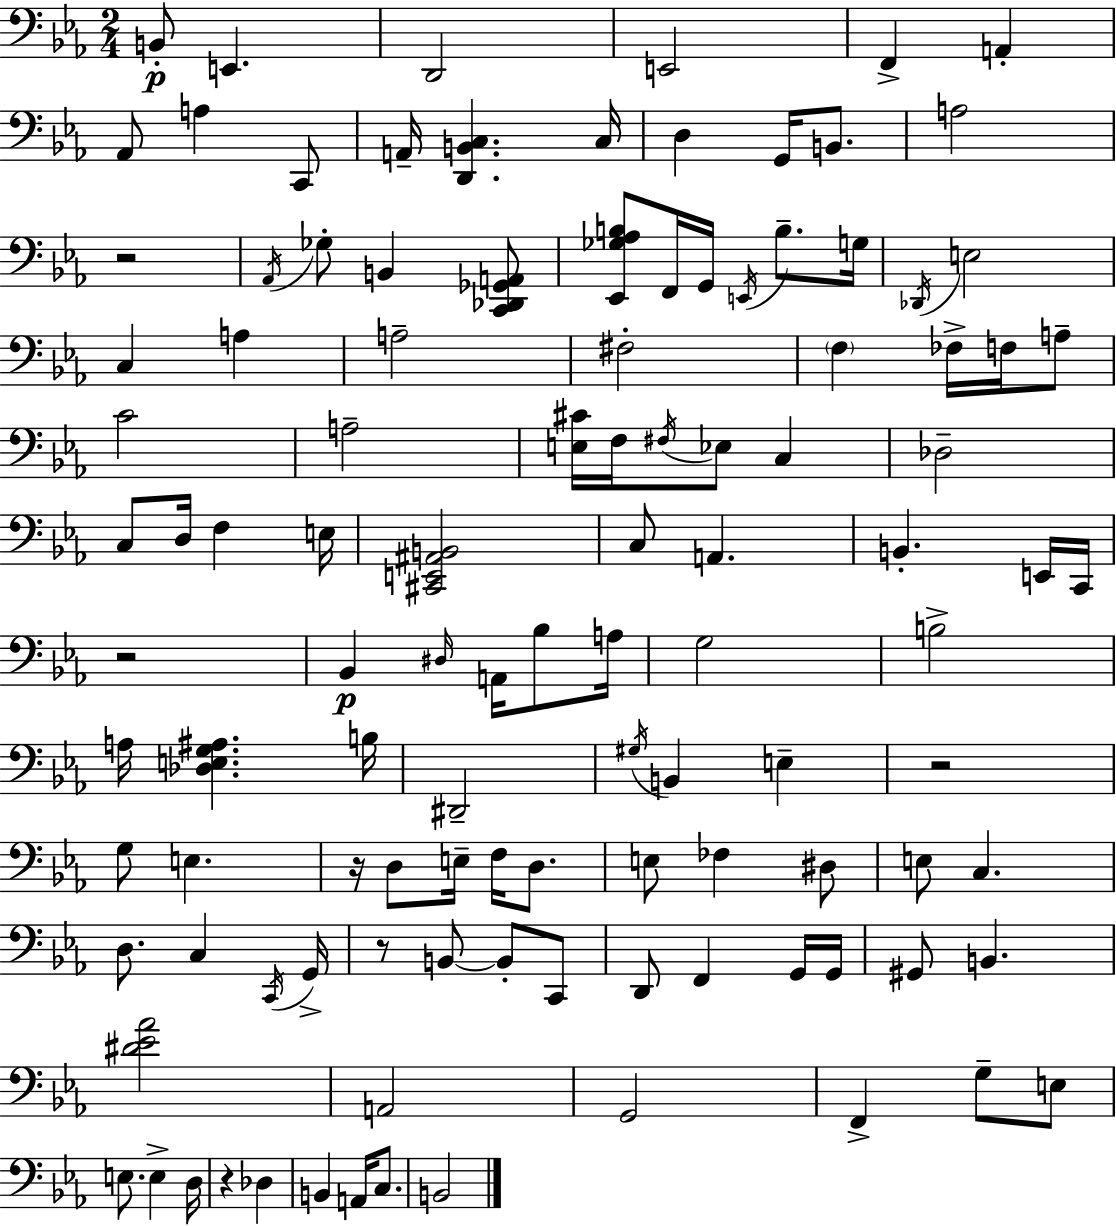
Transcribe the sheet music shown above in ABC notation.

X:1
T:
M:2/4
L:1/8
K:Cm clef=bass
!p!.=B,, =E,,3 | D,,4 | =E,,4 | !accent!F,,2 .=A,,2 |
A,, =A,2 C,, | !tenuto!=A,,/2 [D,,=B,,C,]3 C,/2 | D,2 G,,/2 =B,,3/2 | =A,4 |
z4 | {/A,,/2} ._G, =B,,2 [C,,_D,,_G,,=A,,] | [E,,_G,A,=B,] F,,/2 =G,,/2 {/=E,,/2} !tenuto!=B,3/2 =G,/2 | {/_D,,/2} =E,4 |
C,2 =A,2 | !tenuto!=A,4 | .^F,4 | F,2 !accent!_F,/2 =F,/2 !tenuto!=A, |
C4 | !tenuto!=A,4 | [=E,^C]/2 F,/2 {/^F,/2} _E, =C,2 | !tenuto!_D,4 |
C, D,/2 F,2 =E,/2 | [^C,,=E,,^A,,=B,,]4 | C, =A,,3 | .=B,,3 =E,,/2 C,,/2 |
z4 | !p!B,,2 {^D,/2} =A,,/2 B, =A,/2 | G,4 | !accent!=B,4 |
=A,/2 [_D,=E,G,^A,]3 =B,/2 | !tenuto!^D,,4 | {/^G,/2} =B,,2 !tenuto!=E,2 | z4 |
G, =E,3 | z/2 D, !tenuto!=E,/2 F,/2 D,3/2 | =E, _F,2 ^D, | =E, C,3 |
D,3/2 C,2 {/C,,/2} !accent!G,,/2 | z =B,,- .=B,, C,, | D,, F,,2 G,,/2 G,,/2 | ^G,, =B,,3 |
[^DEA]4 | =A,,4 | G,,4 | !accent!F,,2 !tenuto!G, =E, |
=E,3/2 !accent!=E,2 D,/2 | z2 _D,2 | =B,,2 =A,,/2 C,3/2 | =B,,4 |]